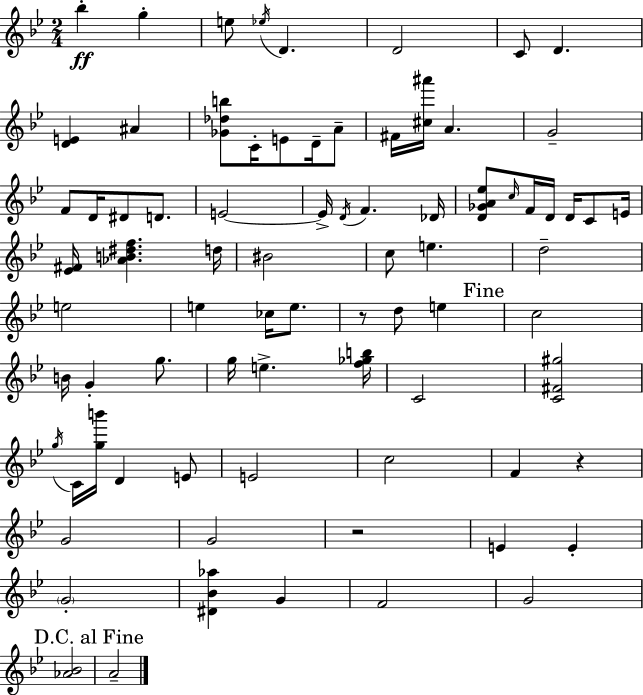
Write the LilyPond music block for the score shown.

{
  \clef treble
  \numericTimeSignature
  \time 2/4
  \key g \minor
  bes''4-.\ff g''4-. | e''8 \acciaccatura { ees''16 } d'4. | d'2 | c'8 d'4. | \break <d' e'>4 ais'4 | <ges' des'' b''>8 c'16-. e'8 d'16-- a'8-- | fis'16 <cis'' ais'''>16 a'4. | g'2-- | \break f'8 d'16 dis'8 d'8. | e'2~ | e'16-> \acciaccatura { d'16 } f'4. des'16 | <d' ges' a' ees''>8 \grace { c''16 } f'16 d'16 d'16 c'8 e'16 | \break <ees' fis'>16 <aes' b' dis'' f''>4. d''16 | bis'2 | c''8 e''4. | d''2-- | \break e''2 | e''4 ces''16 e''8. | r8 d''8 e''4 | \once \override Score.RehearsalMark.break-visibility = #begin-of-line-invisible \once \override Score.RehearsalMark.self-alignment-X = #RIGHT \mark "Fine" c''2 | \break b'16 g'4-. g''8. | g''16 e''4.-> <f'' ges'' b''>16 | c'2 | <c' fis' gis''>2 | \break \acciaccatura { g''16 } c'16 <g'' b'''>16 d'4 e'8 | e'2 | c''2 | f'4 r4 | \break g'2 | g'2 | r2 | e'4 e'4-. | \break \parenthesize g'2-. | <dis' bes' aes''>4 g'4 | f'2 | g'2 | \break <aes' bes'>2 | a'2-- | \once \override Score.RehearsalMark.break-visibility = #begin-of-line-invisible \once \override Score.RehearsalMark.self-alignment-X = #RIGHT \mark "D.C. al Fine" \bar "|."
}